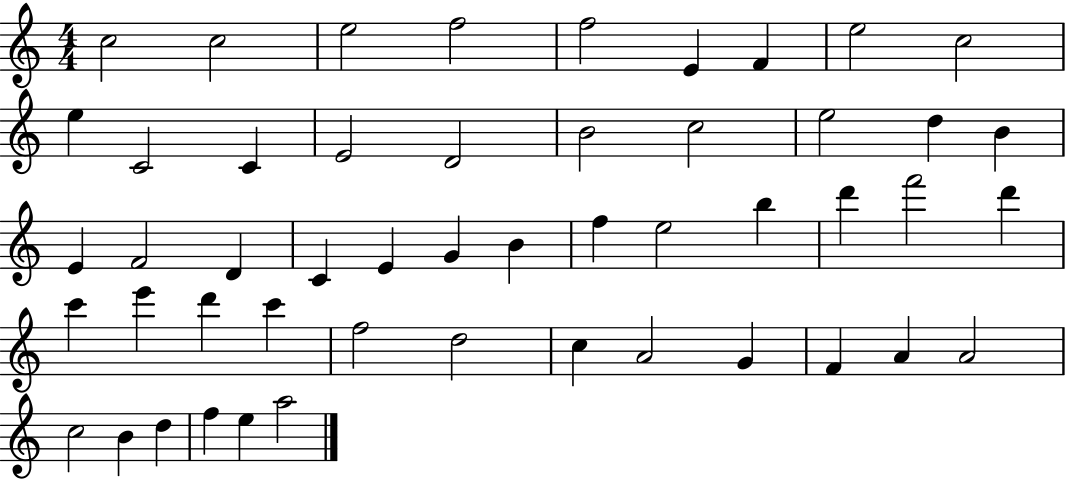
C5/h C5/h E5/h F5/h F5/h E4/q F4/q E5/h C5/h E5/q C4/h C4/q E4/h D4/h B4/h C5/h E5/h D5/q B4/q E4/q F4/h D4/q C4/q E4/q G4/q B4/q F5/q E5/h B5/q D6/q F6/h D6/q C6/q E6/q D6/q C6/q F5/h D5/h C5/q A4/h G4/q F4/q A4/q A4/h C5/h B4/q D5/q F5/q E5/q A5/h